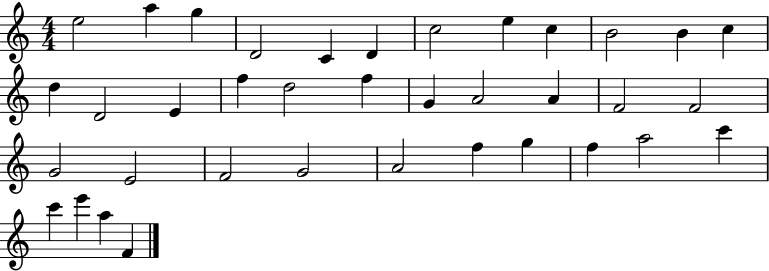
{
  \clef treble
  \numericTimeSignature
  \time 4/4
  \key c \major
  e''2 a''4 g''4 | d'2 c'4 d'4 | c''2 e''4 c''4 | b'2 b'4 c''4 | \break d''4 d'2 e'4 | f''4 d''2 f''4 | g'4 a'2 a'4 | f'2 f'2 | \break g'2 e'2 | f'2 g'2 | a'2 f''4 g''4 | f''4 a''2 c'''4 | \break c'''4 e'''4 a''4 f'4 | \bar "|."
}